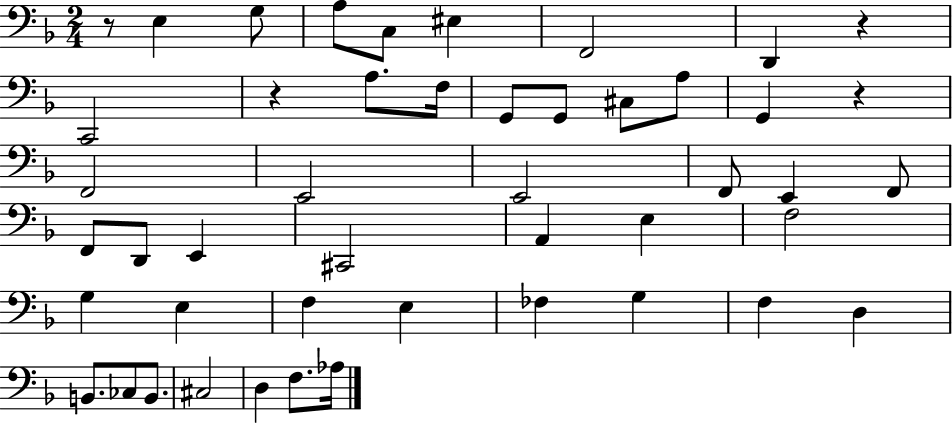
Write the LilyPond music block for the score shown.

{
  \clef bass
  \numericTimeSignature
  \time 2/4
  \key f \major
  r8 e4 g8 | a8 c8 eis4 | f,2 | d,4 r4 | \break c,2 | r4 a8. f16 | g,8 g,8 cis8 a8 | g,4 r4 | \break f,2 | e,2 | e,2 | f,8 e,4 f,8 | \break f,8 d,8 e,4 | cis,2 | a,4 e4 | f2 | \break g4 e4 | f4 e4 | fes4 g4 | f4 d4 | \break b,8. ces8 b,8. | cis2 | d4 f8. aes16 | \bar "|."
}